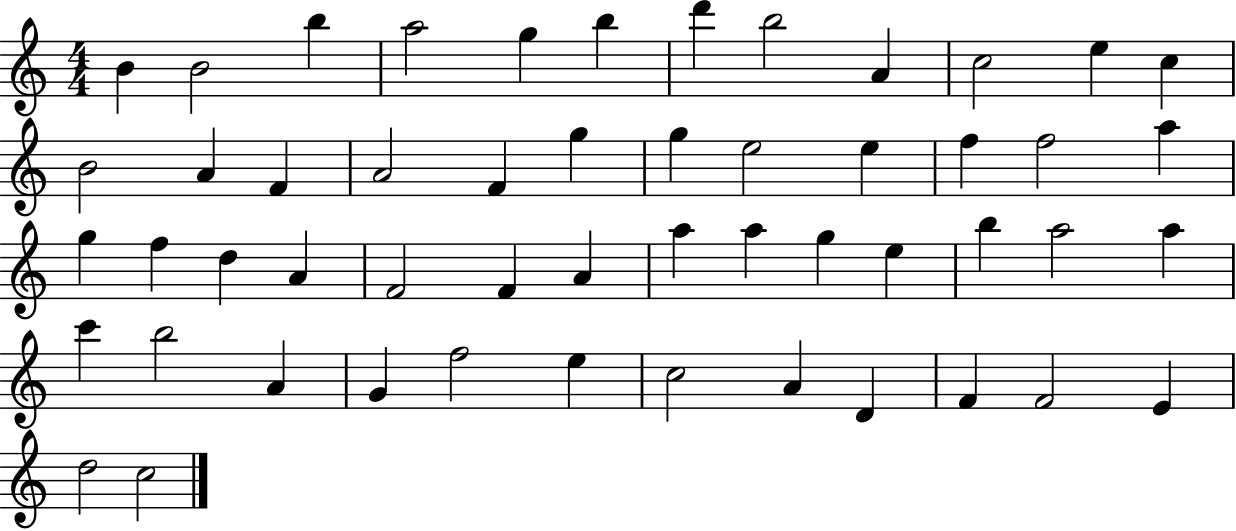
{
  \clef treble
  \numericTimeSignature
  \time 4/4
  \key c \major
  b'4 b'2 b''4 | a''2 g''4 b''4 | d'''4 b''2 a'4 | c''2 e''4 c''4 | \break b'2 a'4 f'4 | a'2 f'4 g''4 | g''4 e''2 e''4 | f''4 f''2 a''4 | \break g''4 f''4 d''4 a'4 | f'2 f'4 a'4 | a''4 a''4 g''4 e''4 | b''4 a''2 a''4 | \break c'''4 b''2 a'4 | g'4 f''2 e''4 | c''2 a'4 d'4 | f'4 f'2 e'4 | \break d''2 c''2 | \bar "|."
}